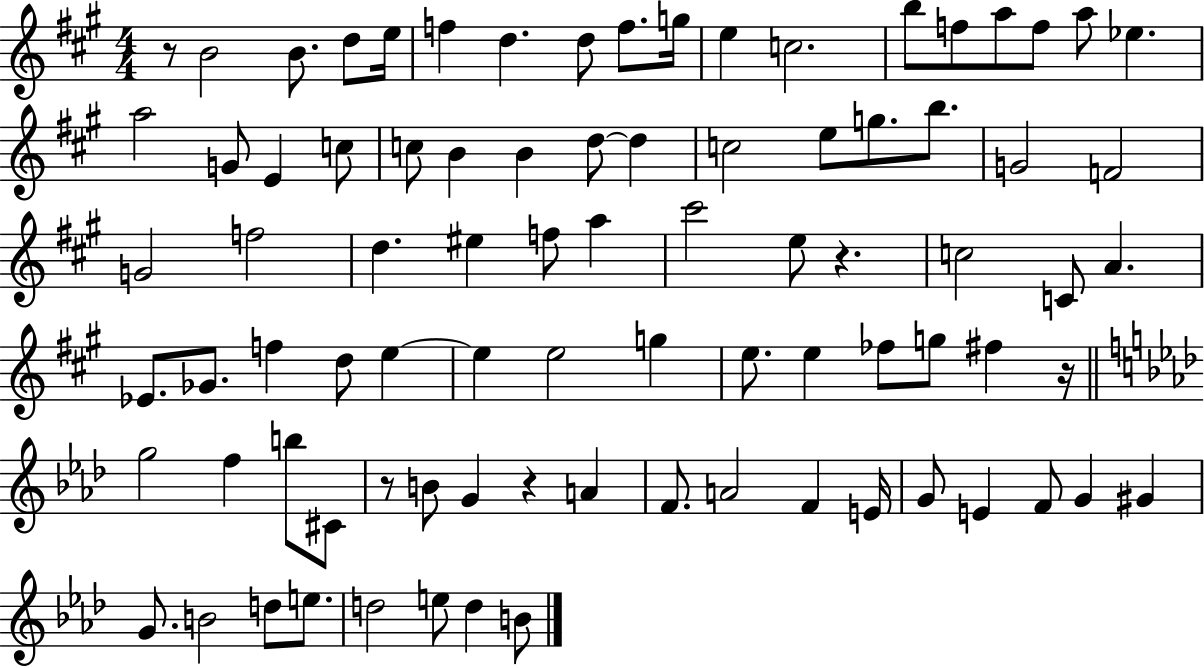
X:1
T:
M:4/4
L:1/8
K:A
z B4 B3/2 d e/2 | =f2 d3 d =f3/2 =g/2 | e2 =c6 | b =f a =f a _e3 |
a4 =G E2 =c | =c B2 B2 d- d2 | =c4 e =g3/2 b3/2 | =G4 =F4 |
=G4 =f4 | d3 ^e2 =f a2 | c'4 e z3 | =c4 =C A3 |
_E3/2 _G3/2 =f2 d =e2- | e2 e4 =g2 | e3/2 e2 _f =g ^f2 z/2 ||
K:Fm
g4 f2 =b ^C | z =B G2 z2 =A2 | F3/2 =A4 F2 =E/2 | G =E2 F G2 ^G2 |
G3/2 =B4 =d =e3/2 | =d4 =e =d2 =B |]